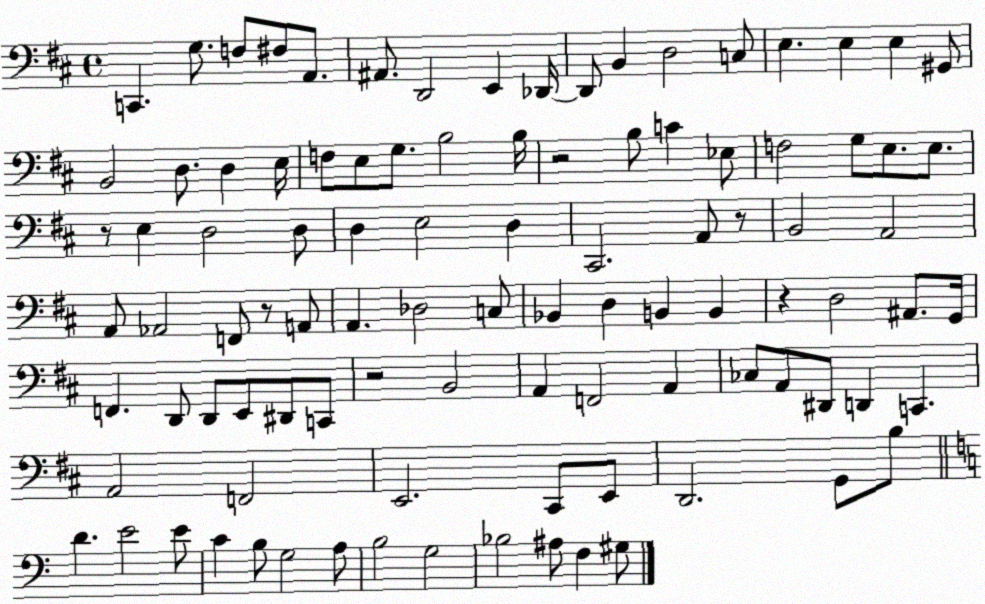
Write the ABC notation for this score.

X:1
T:
M:C
L:1/8
K:D clef=bass
=C,,3 G,3/2 =F, ^F, A,,3/2 | ^A,,3/2 D,,4 E,,2 _D,,/2- | _D,, B,,2 =D,4 =C, | E,3 E,2 E,2 ^G,, |
B,,4 D,3/2 D,2 E,/2 | =F, E, G,3/2 B,4 B,/2 | z4 B, =C2 _E, | =F,4 G, E,3/2 E,3/2 |
z E,2 D,4 D, | D,2 E,4 D,2 | C,,6 A,, z | B,,4 A,,4 |
A,, _A,,4 =F,, z =A,, | A,,3 _D,4 =C, | _B,,2 D,2 =B,,2 =B,,2 | z2 D,4 ^A,,3/2 G,,/2 |
=F,,3 D,, D,, E,, ^D,, =C,, | z4 B,,4 | A,,2 =F,,4 A,,2 | _C, A,, ^D,, =D,,2 =C,,3 |
A,,4 =F,,4 | E,,6 C,, E,, | D,,6 G,, B, ||
K:C clef=bass
D3 E4 E | C2 B, G,4 A, | B,4 G,4 | _B,4 ^A, F,2 ^G, |]